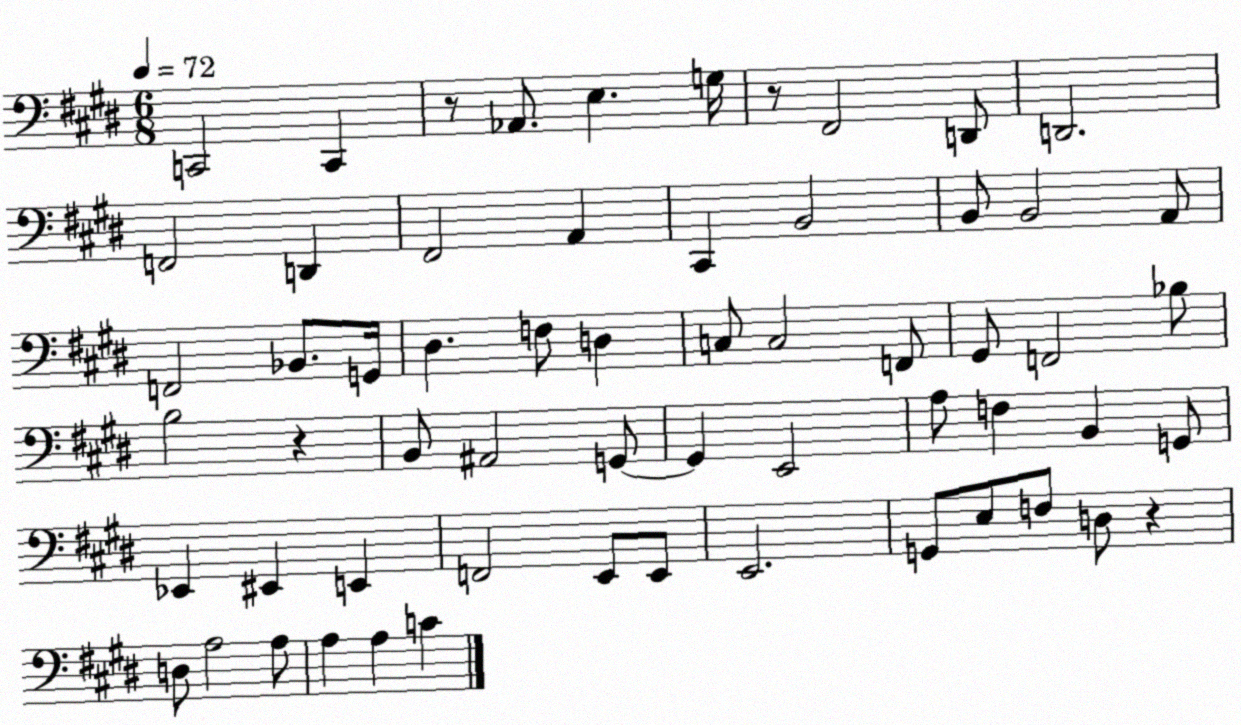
X:1
T:
M:6/8
L:1/8
Q:1/4=72
K:E clef=bass
=C,,4 =C,,2 | z _A,,3/2 E,3 =G,/2 | z F,,4 =D,, | =D,,6 |
=F,,4 =D,,2 | F,,4 A,,2 | C,,2 B,,4 | B,, B,,4 A,, |
=F,,4 _B,,3/2 =G,,/2 | D,3 =F, =D,2 | =C, =C,4 =F,, | G,, =F,,4 _B, |
B,4 z2 | B,, ^A,,4 =G,,- | =G,,2 E,,4 | A, =F,2 B,,2 =G,, |
_E,,2 ^E,,2 =E,,2 | =F,,4 E,, E,, | E,,6 | =G,, E, =F, =D, z2 |
=D, A,4 A, | A,2 A,2 =C2 |]